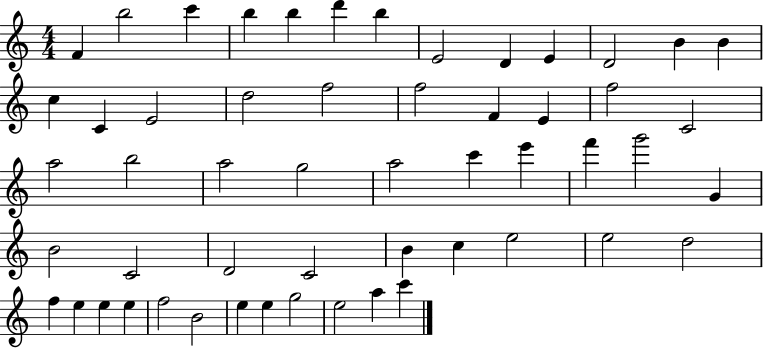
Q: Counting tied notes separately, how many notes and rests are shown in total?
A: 54